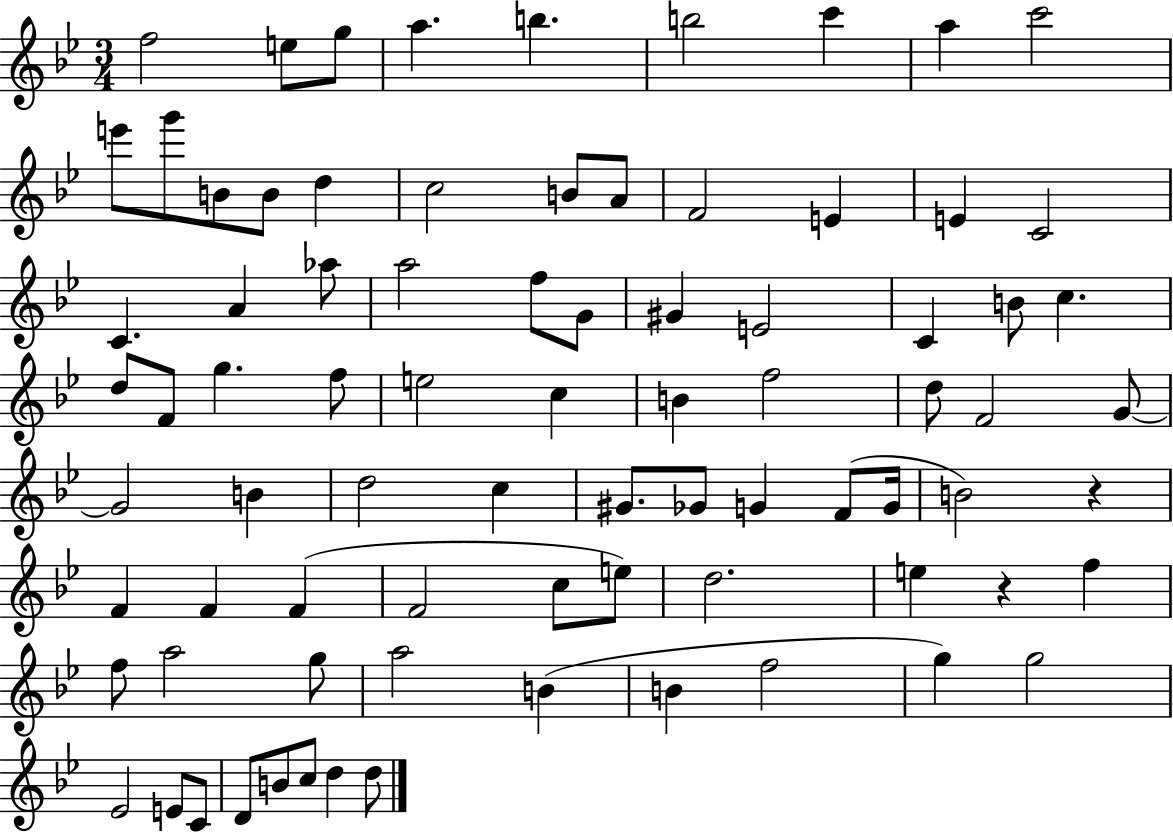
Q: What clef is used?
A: treble